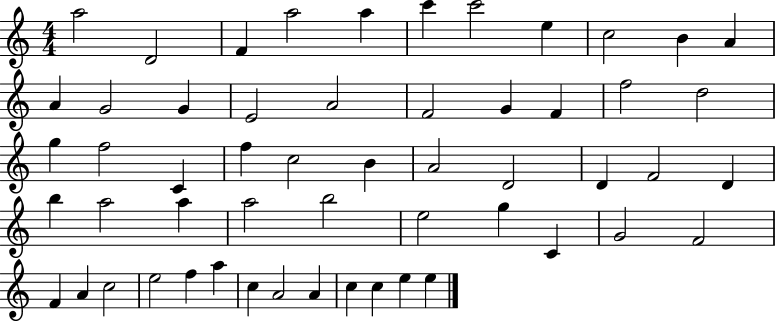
A5/h D4/h F4/q A5/h A5/q C6/q C6/h E5/q C5/h B4/q A4/q A4/q G4/h G4/q E4/h A4/h F4/h G4/q F4/q F5/h D5/h G5/q F5/h C4/q F5/q C5/h B4/q A4/h D4/h D4/q F4/h D4/q B5/q A5/h A5/q A5/h B5/h E5/h G5/q C4/q G4/h F4/h F4/q A4/q C5/h E5/h F5/q A5/q C5/q A4/h A4/q C5/q C5/q E5/q E5/q